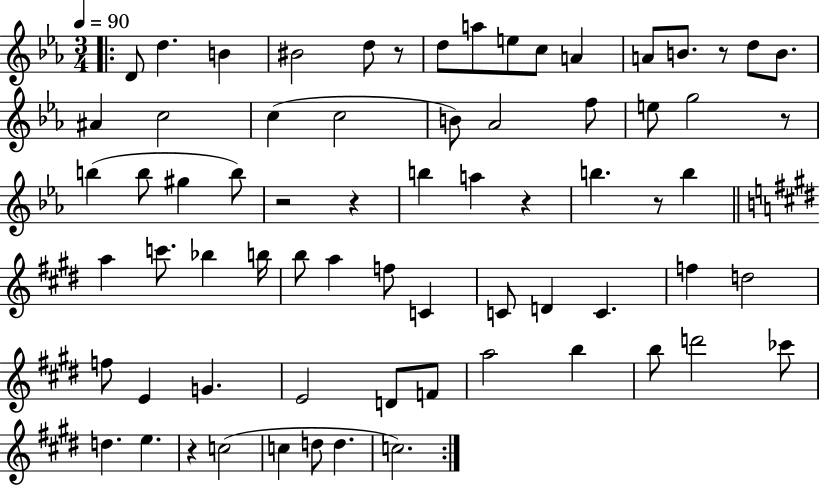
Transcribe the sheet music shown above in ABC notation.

X:1
T:
M:3/4
L:1/8
Q:1/4=90
K:Eb
|: D d3 =B2 | ^B4 d z | d =a =e c =A2 | =A =B3/2 z d =B3/2 |
^A2 c4 | (c2 c4 | =B) A4 f | =e g4 z |
(=b2 =b ^g2 =b) | z4 z2 | =b2 =a2 z2 | =b3 z =b2 ||
K:E
a2 =c'3/2 _b2 =b/2 | b a2 =f =C2 | =C =D2 =C3 | =f2 =d4 |
=f E2 =G3 | E4 =D =F | a4 b2 | b =d'4 _c' |
=d3 e3 | z2 (=c4 | =c2 =d =d3 | =c6) :|